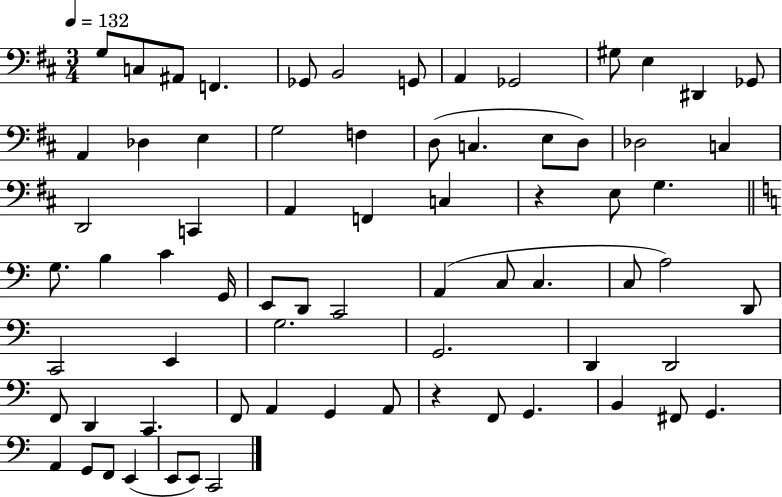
G3/e C3/e A#2/e F2/q. Gb2/e B2/h G2/e A2/q Gb2/h G#3/e E3/q D#2/q Gb2/e A2/q Db3/q E3/q G3/h F3/q D3/e C3/q. E3/e D3/e Db3/h C3/q D2/h C2/q A2/q F2/q C3/q R/q E3/e G3/q. G3/e. B3/q C4/q G2/s E2/e D2/e C2/h A2/q C3/e C3/q. C3/e A3/h D2/e C2/h E2/q G3/h. G2/h. D2/q D2/h F2/e D2/q C2/q. F2/e A2/q G2/q A2/e R/q F2/e G2/q. B2/q F#2/e G2/q. A2/q G2/e F2/e E2/q E2/e E2/e C2/h